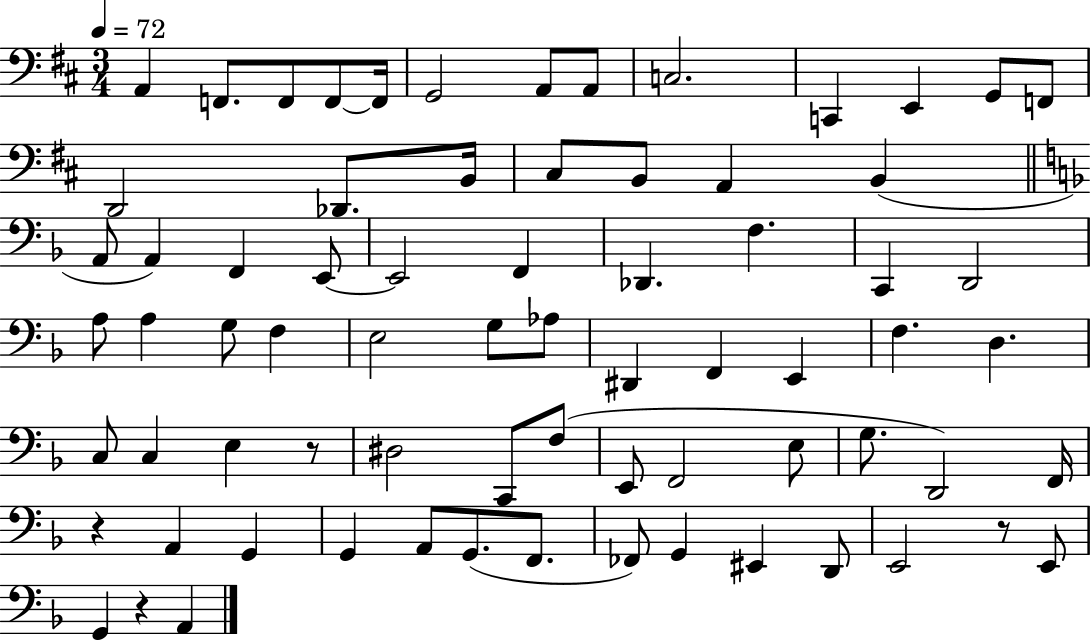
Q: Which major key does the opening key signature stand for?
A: D major